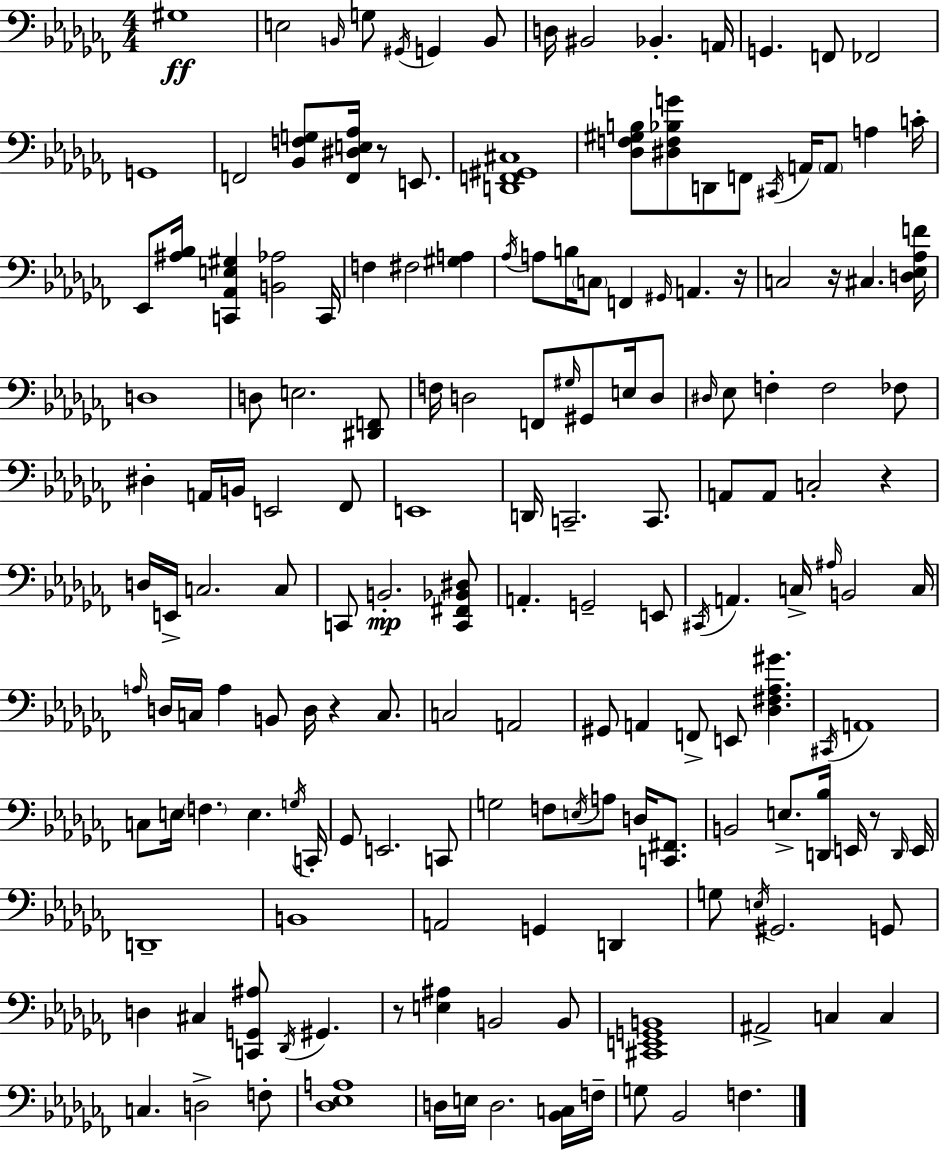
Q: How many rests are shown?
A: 7